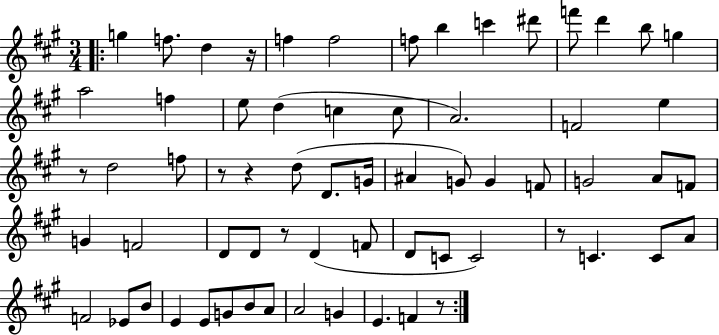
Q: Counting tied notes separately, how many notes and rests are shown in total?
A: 65